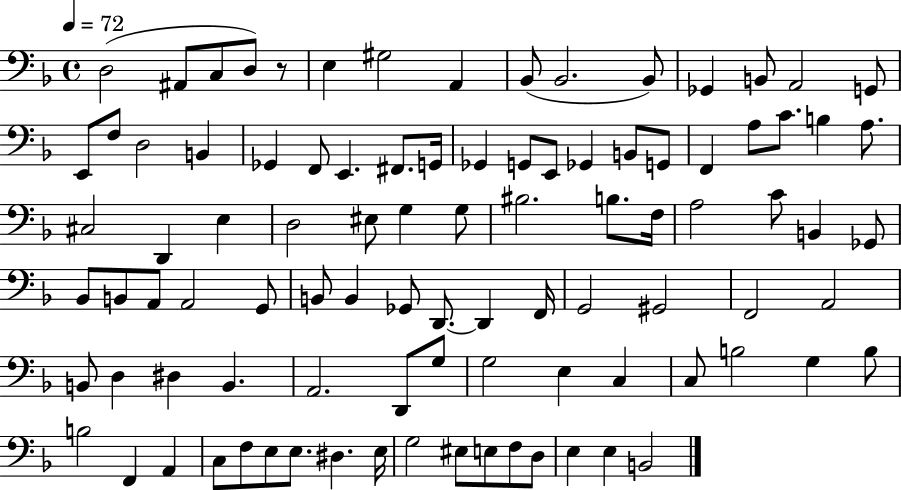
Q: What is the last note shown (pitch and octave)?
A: B2